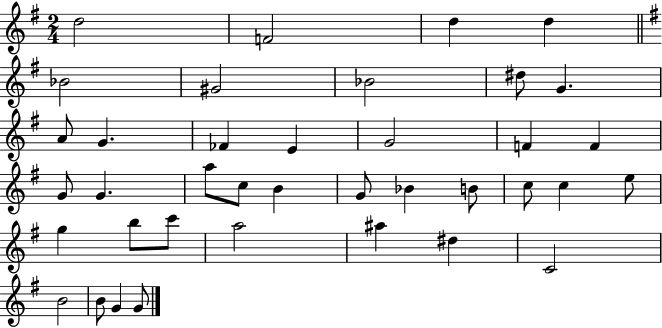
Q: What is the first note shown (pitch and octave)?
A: D5